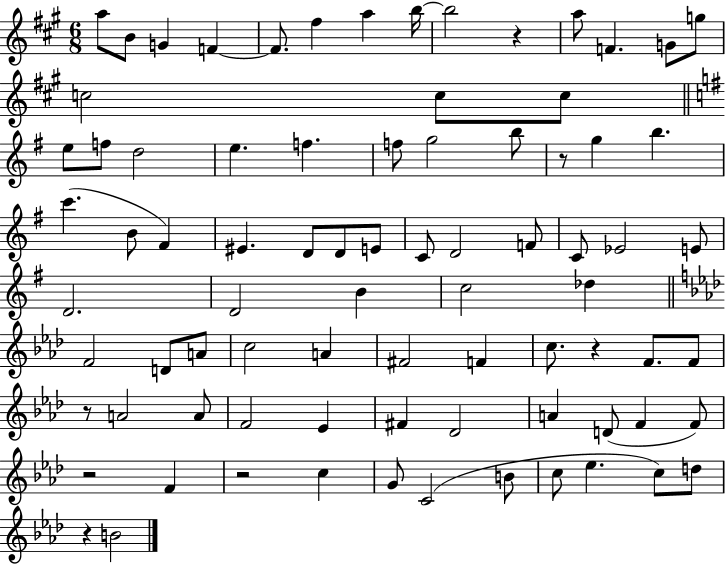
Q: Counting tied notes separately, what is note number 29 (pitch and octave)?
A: F#4